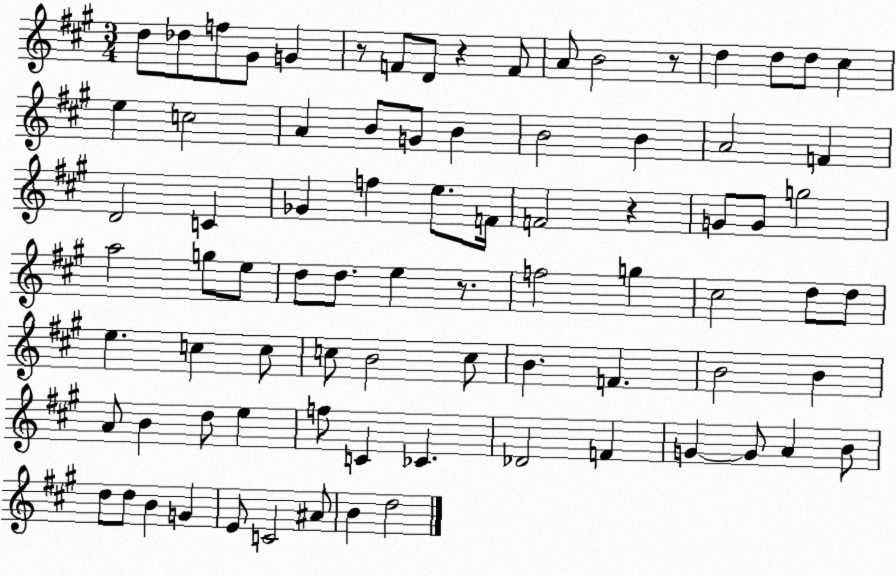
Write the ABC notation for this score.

X:1
T:
M:3/4
L:1/8
K:A
d _d =f G =G2 | z =F D z2 =F | A B4 z | d2 d d c2 |
e2 =c4 | A2 B =G B2 | B4 B2 | A4 =F2 |
D4 =C2 | _G2 =f2 e3/2 =F/2 | =F4 z2 | =G =G =g4 |
a4 =g e | d d3/2 e2 z3/2 | =f4 =g2 | c4 d d |
e3 =c2 =c | =c B4 =c | B3 =F3 | B4 B2 |
A B2 d e2 | =f =C2 _C3 | _D4 =F2 | =G2- =G A2 B |
d d B2 =G2 | E =C4 ^A | B2 d4 |]